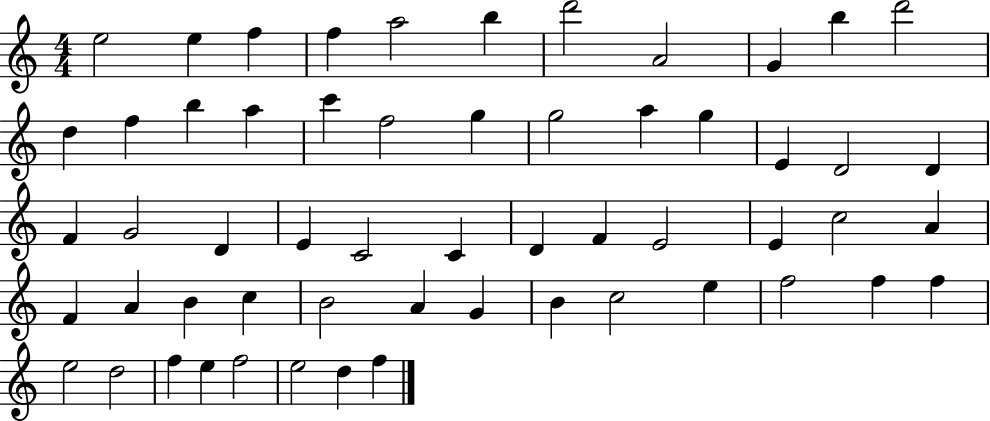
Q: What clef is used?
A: treble